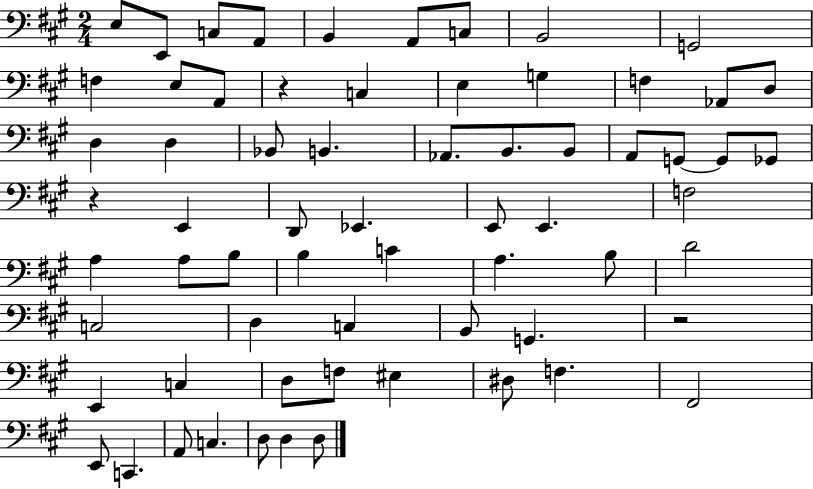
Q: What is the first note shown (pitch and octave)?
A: E3